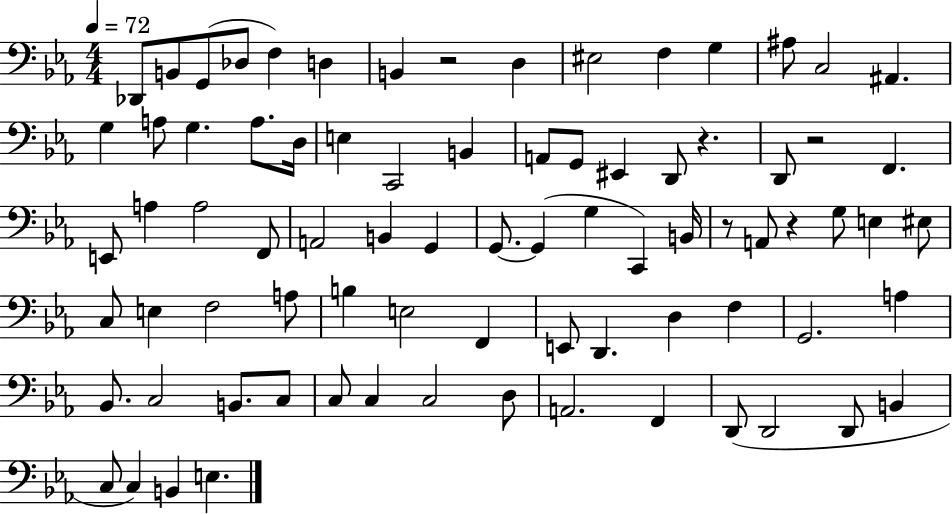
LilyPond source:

{
  \clef bass
  \numericTimeSignature
  \time 4/4
  \key ees \major
  \tempo 4 = 72
  des,8 b,8 g,8( des8 f4) d4 | b,4 r2 d4 | eis2 f4 g4 | ais8 c2 ais,4. | \break g4 a8 g4. a8. d16 | e4 c,2 b,4 | a,8 g,8 eis,4 d,8 r4. | d,8 r2 f,4. | \break e,8 a4 a2 f,8 | a,2 b,4 g,4 | g,8.~ g,4( g4 c,4) b,16 | r8 a,8 r4 g8 e4 eis8 | \break c8 e4 f2 a8 | b4 e2 f,4 | e,8 d,4. d4 f4 | g,2. a4 | \break bes,8. c2 b,8. c8 | c8 c4 c2 d8 | a,2. f,4 | d,8( d,2 d,8 b,4 | \break c8 c4) b,4 e4. | \bar "|."
}